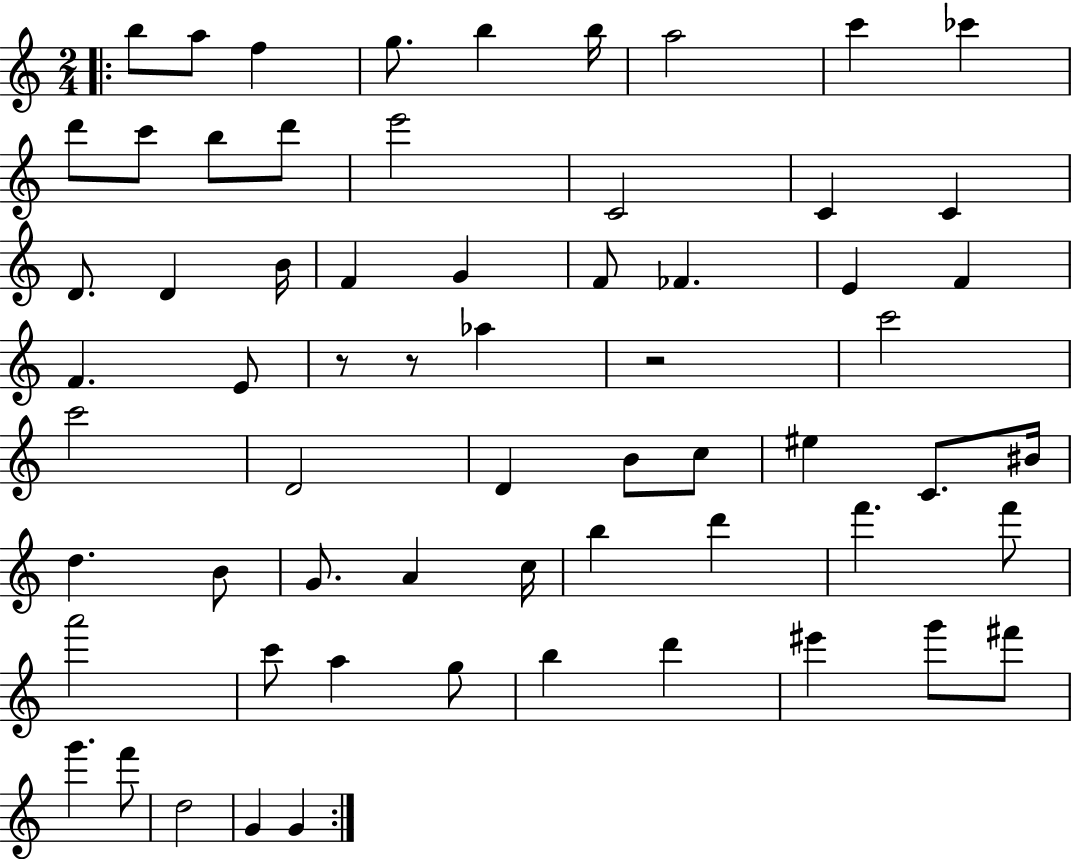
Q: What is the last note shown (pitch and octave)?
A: G4